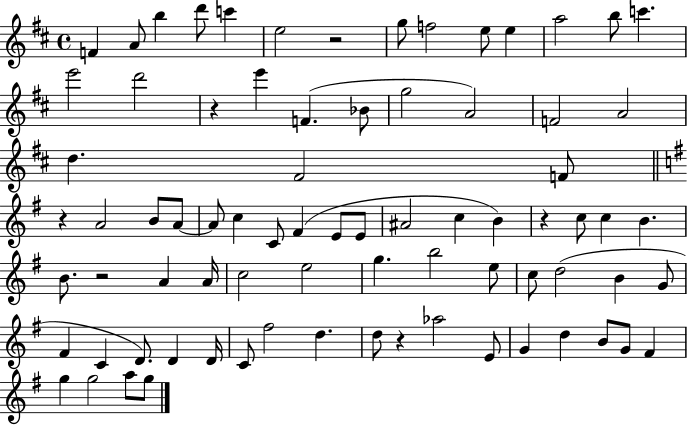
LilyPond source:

{
  \clef treble
  \time 4/4
  \defaultTimeSignature
  \key d \major
  f'4 a'8 b''4 d'''8 c'''4 | e''2 r2 | g''8 f''2 e''8 e''4 | a''2 b''8 c'''4. | \break e'''2 d'''2 | r4 e'''4 f'4.( bes'8 | g''2 a'2) | f'2 a'2 | \break d''4. fis'2 f'8 | \bar "||" \break \key e \minor r4 a'2 b'8 a'8~ | a'8 c''4 c'8 fis'4( e'8 e'8 | ais'2 c''4 b'4) | r4 c''8 c''4 b'4. | \break b'8. r2 a'4 a'16 | c''2 e''2 | g''4. b''2 e''8 | c''8 d''2( b'4 g'8 | \break fis'4 c'4 d'8.) d'4 d'16 | c'8 fis''2 d''4. | d''8 r4 aes''2 e'8 | g'4 d''4 b'8 g'8 fis'4 | \break g''4 g''2 a''8 g''8 | \bar "|."
}